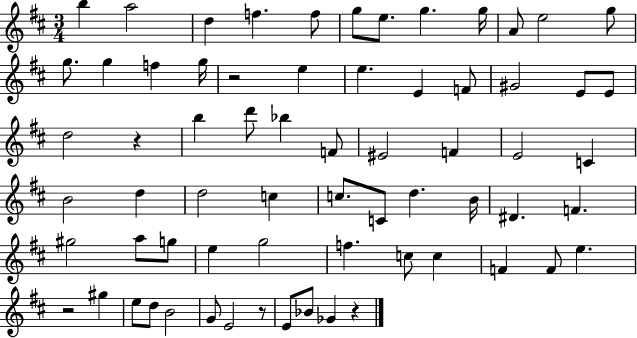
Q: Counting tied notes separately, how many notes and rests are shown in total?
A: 67